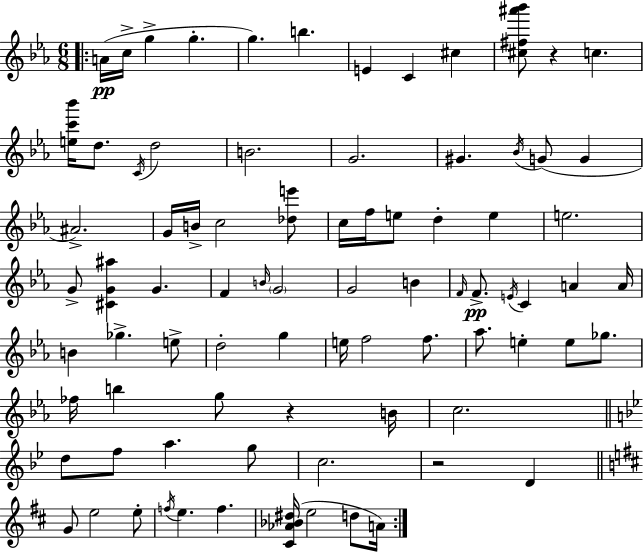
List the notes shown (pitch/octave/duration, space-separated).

A4/s C5/s G5/q G5/q. G5/q. B5/q. E4/q C4/q C#5/q [C#5,F#5,A#6,Bb6]/e R/q C5/q. [E5,C6,Bb6]/s D5/e. {C4/s} D5/h B4/h. G4/h. G#4/q. {Bb4/s} G4/e G4/q A#4/h. G4/s B4/s C5/h [Db5,E6]/e C5/s F5/s E5/e D5/q E5/q E5/h. G4/e [C#4,G4,A#5]/q G4/q. F4/q {B4/s} G4/h G4/h B4/q {F4/s} F4/e. {E4/s} C4/q A4/q A4/s B4/q Gb5/q. E5/e D5/h G5/q E5/s F5/h F5/e. Ab5/e. E5/q E5/e Gb5/e. Fb5/s B5/q G5/e R/q B4/s C5/h. D5/e F5/e A5/q. G5/e C5/h. R/h D4/q G4/e E5/h E5/e {F5/s} E5/q. F5/q. [C#4,Ab4,Bb4,D#5]/s E5/h D5/e A4/s